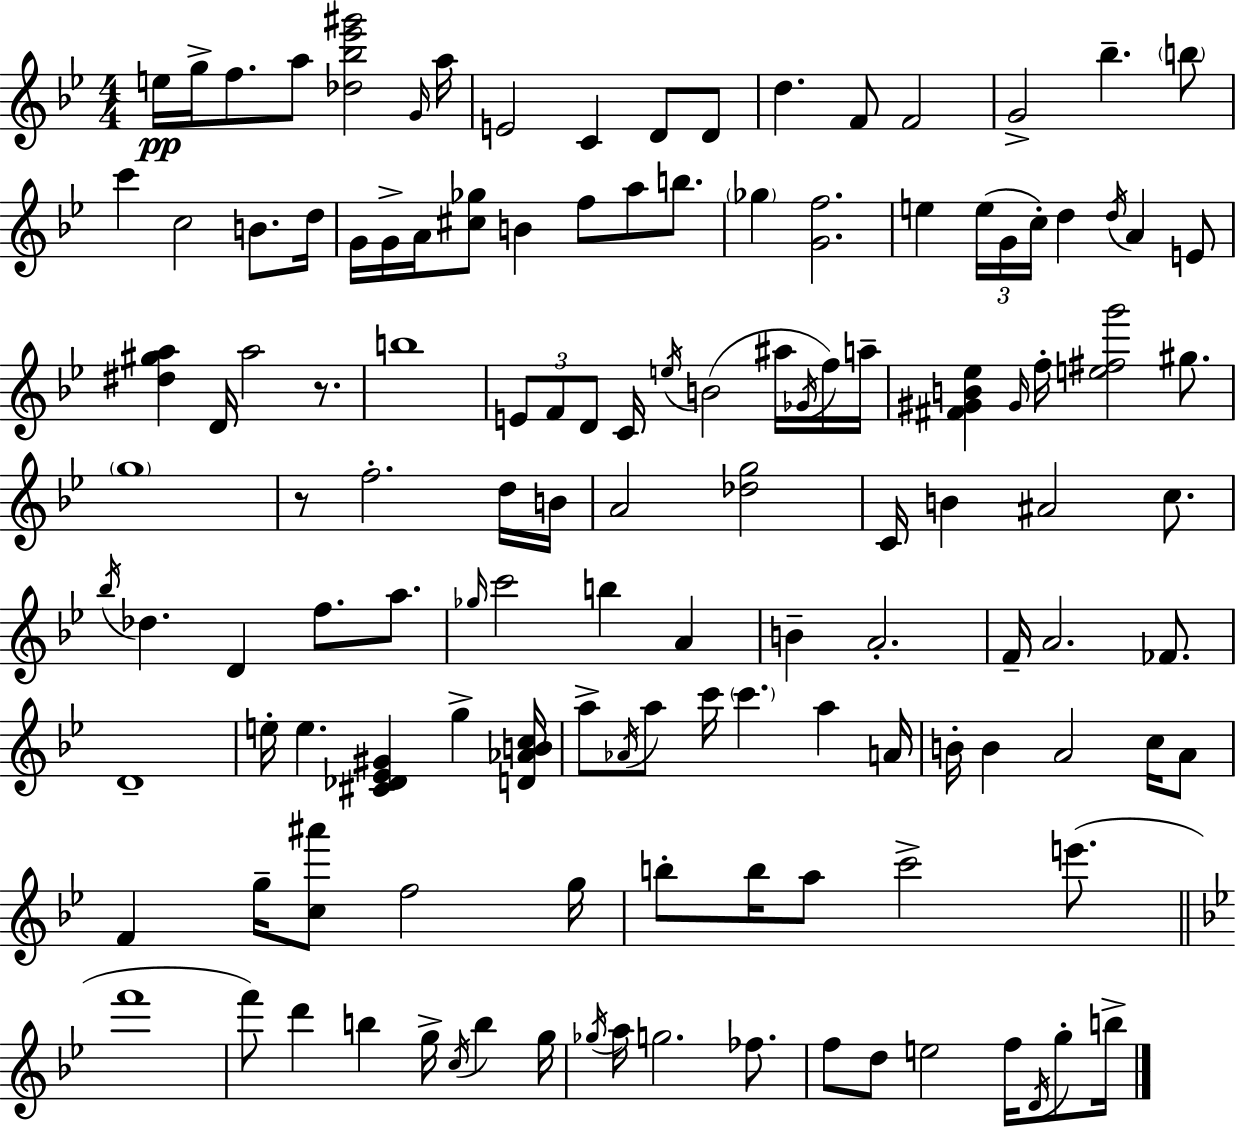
{
  \clef treble
  \numericTimeSignature
  \time 4/4
  \key g \minor
  e''16\pp g''16-> f''8. a''8 <des'' bes'' ees''' gis'''>2 \grace { g'16 } a''16 | e'2 c'4 d'8 d'8 | d''4. f'8 f'2 | g'2-> bes''4.-- \parenthesize b''8 | \break c'''4 c''2 b'8. d''16 | g'16 g'16-> a'16 <cis'' ges''>8 b'4 f''8 a''8 b''8. | \parenthesize ges''4 <g' f''>2. | e''4 \tuplet 3/2 { e''16( g'16 c''16-.) } d''4 \acciaccatura { d''16 } a'4 e'8 | \break <dis'' gis'' a''>4 d'16 a''2 r8. | b''1 | \tuplet 3/2 { e'8 f'8 d'8 } c'16 \acciaccatura { e''16 }( b'2 ais''16 \acciaccatura { ges'16 }) f''16 a''16-- | <fis' gis' b' ees''>4 \grace { gis'16 } f''16-. <e'' fis'' g'''>2 gis''8. | \break \parenthesize g''1 | r8 f''2.-. d''16 b'16 | a'2 <des'' g''>2 | c'16 b'4 ais'2 c''8. | \break \acciaccatura { bes''16 } des''4. d'4 f''8. a''8. | \grace { ges''16 } c'''2 b''4 a'4 | b'4-- a'2.-. | f'16-- a'2. fes'8. | \break d'1-- | e''16-. e''4. <cis' des' ees' gis'>4 g''4-> <d' aes' b' c''>16 | a''8-> \acciaccatura { aes'16 } a''8 c'''16 \parenthesize c'''4. a''4 a'16 | b'16-. b'4 a'2 c''16 a'8 | \break f'4 g''16-- <c'' ais'''>8 f''2 g''16 | b''8-. b''16 a''8 c'''2-> e'''8.( | \bar "||" \break \key g \minor f'''1 | f'''8) d'''4 b''4 g''16-> \acciaccatura { c''16 } b''4 g''16 | \acciaccatura { ges''16 } a''16 g''2. fes''8. | f''8 d''8 e''2 f''16 \acciaccatura { d'16 } g''8-. b''16-> | \break \bar "|."
}